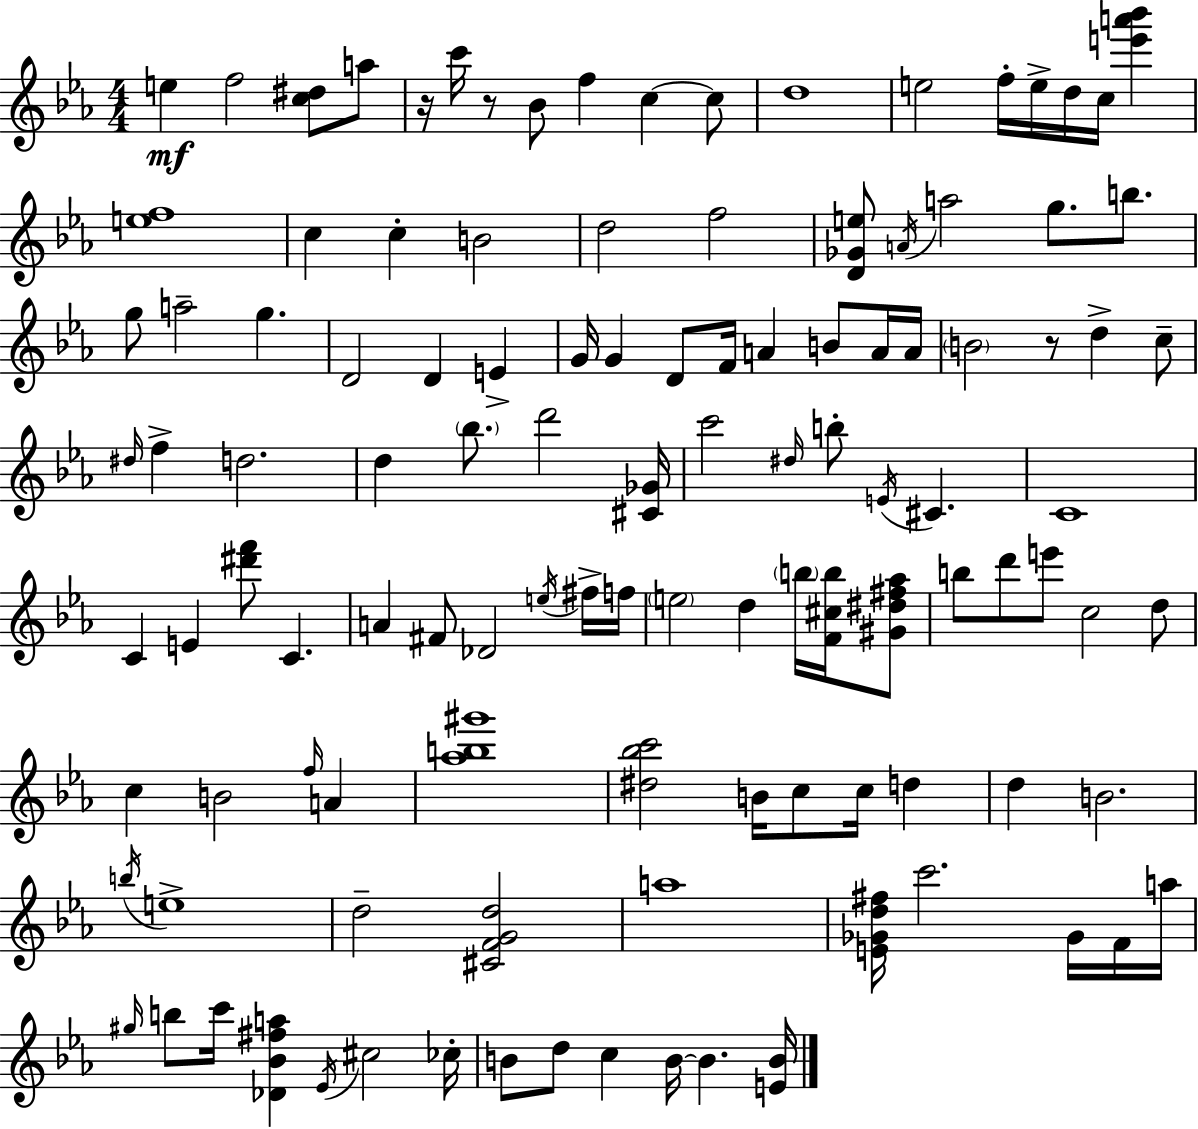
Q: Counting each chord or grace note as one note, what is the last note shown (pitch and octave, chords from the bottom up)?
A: [E4,B4]